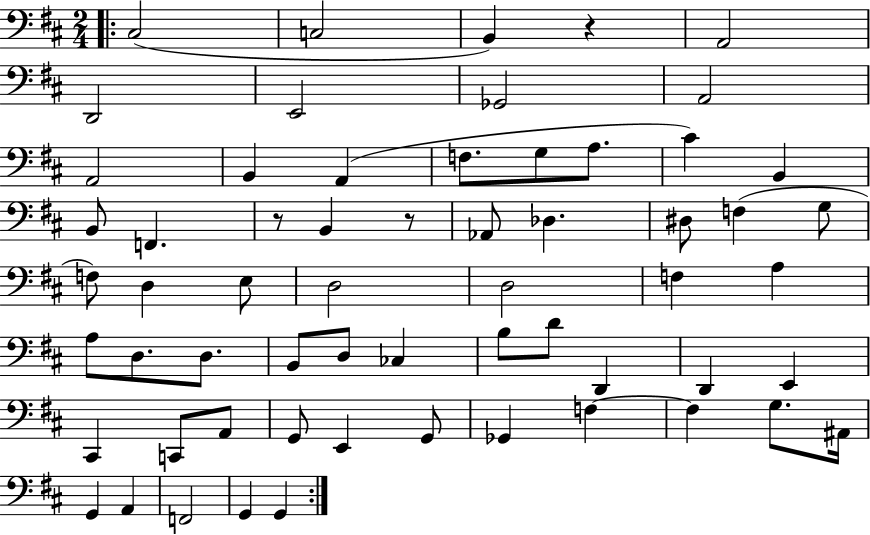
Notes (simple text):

C#3/h C3/h B2/q R/q A2/h D2/h E2/h Gb2/h A2/h A2/h B2/q A2/q F3/e. G3/e A3/e. C#4/q B2/q B2/e F2/q. R/e B2/q R/e Ab2/e Db3/q. D#3/e F3/q G3/e F3/e D3/q E3/e D3/h D3/h F3/q A3/q A3/e D3/e. D3/e. B2/e D3/e Cb3/q B3/e D4/e D2/q D2/q E2/q C#2/q C2/e A2/e G2/e E2/q G2/e Gb2/q F3/q F3/q G3/e. A#2/s G2/q A2/q F2/h G2/q G2/q